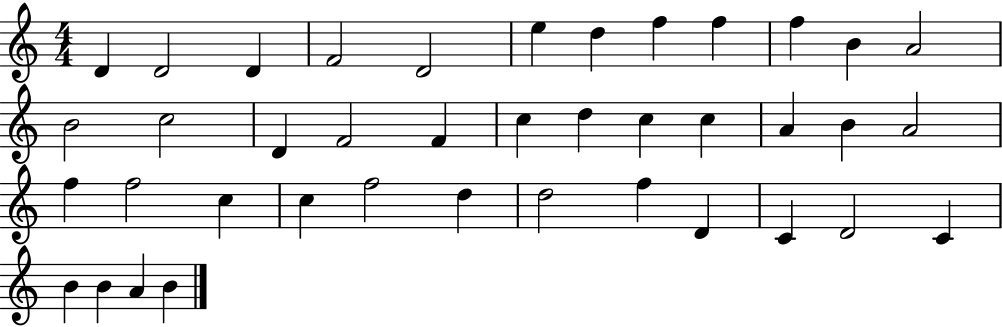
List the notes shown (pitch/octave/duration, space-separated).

D4/q D4/h D4/q F4/h D4/h E5/q D5/q F5/q F5/q F5/q B4/q A4/h B4/h C5/h D4/q F4/h F4/q C5/q D5/q C5/q C5/q A4/q B4/q A4/h F5/q F5/h C5/q C5/q F5/h D5/q D5/h F5/q D4/q C4/q D4/h C4/q B4/q B4/q A4/q B4/q